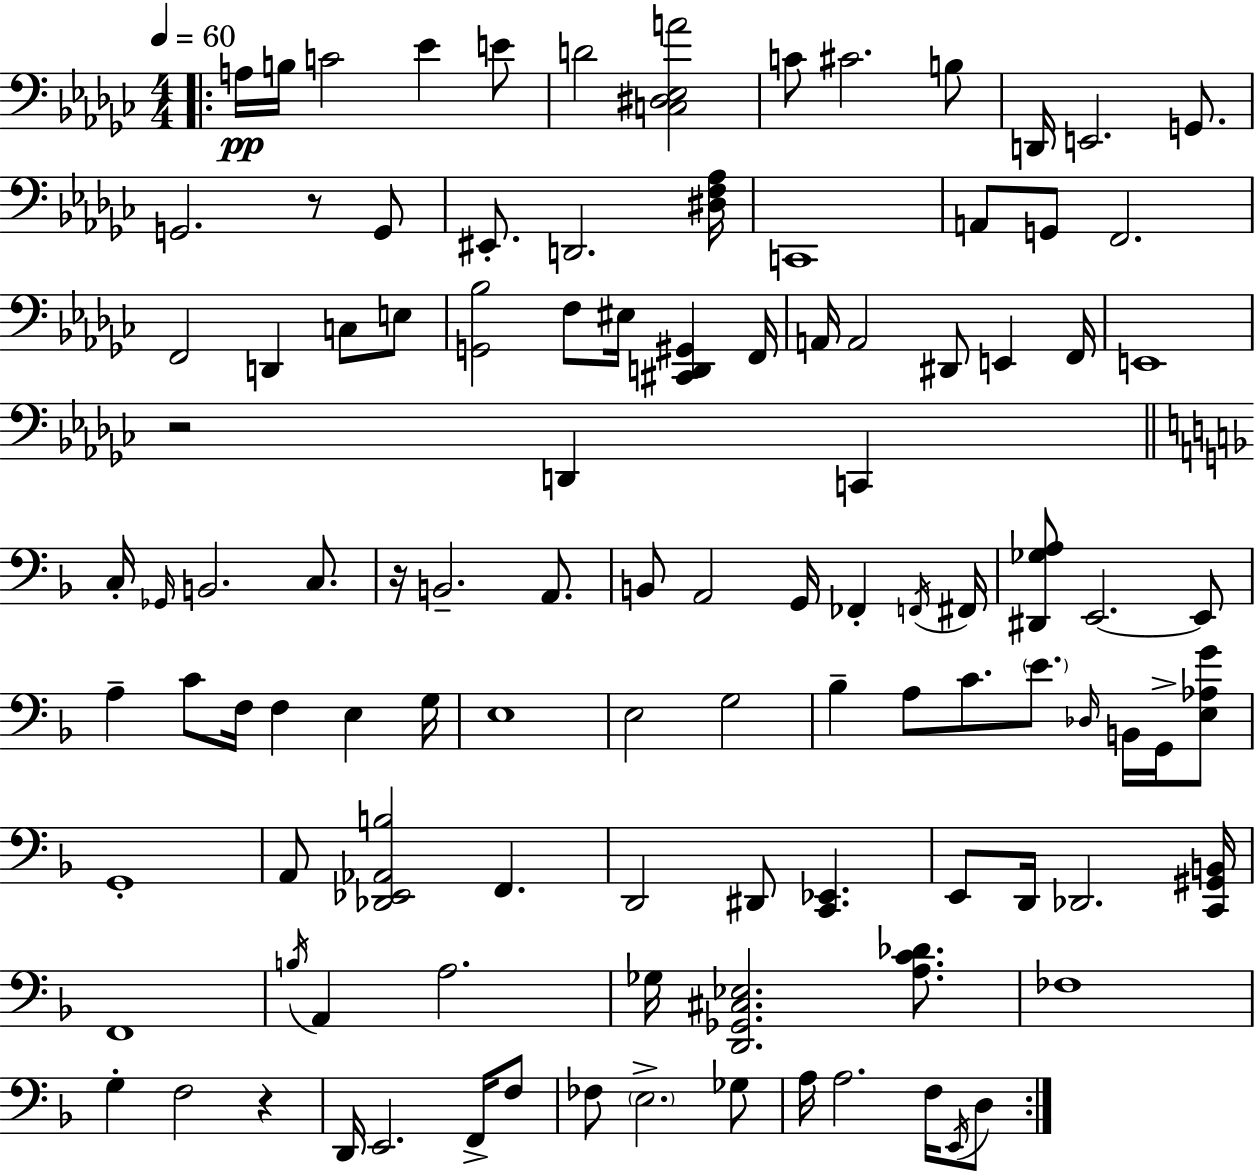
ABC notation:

X:1
T:
M:4/4
L:1/8
Q:1/4=60
K:Ebm clef=bass
|: !pp!=A,/2 =B,/2 =C4 E2 =E | =D4 [=C,^D,E,=A]4 | =C ^C6 =B, | =D,,/2 =E,,6 =G,,3/2 |
=G,,6 z =G,, | .^E,,3/2 =D,,6 [^D,F,A,]/2 | =C,,8 | =A,, =G,, F,,6 |
F,,4 =D,,2 =C, =E, | [=G,,B,]4 F, ^E,/2 [^C,,=D,,^G,,]2 F,,/2 | =A,,/2 =A,,4 ^D,, =E,,2 F,,/2 | =E,,8 |
z4 =D,,2 =C,,2 ||
K:Dm clef=bass
.C,/2 {_G,,/2} =B,,6 C,3/2 | z/2 !tenuto!=B,,6 A,,3/2 | =B,, A,,4 G,,/2 ._F,,2 {/=F,,/2} ^F,,/2 | [^D,,_G,A,] E,,6- E,, |
!tenuto!A,2 C F,/2 F,2 E,2 G,/2 | E,8 | E,4 G,4 | !tenuto!B,2 A, C3/2 E3/2 {_D,/2} =B,,/2 !accent!G,,/2 [E,_A,G] |
.G,,8 | A,, [_D,,_E,,_A,,=B,]4 F,,3 | D,,4 ^D,, [C,,_E,,]3 | E,, D,,/2 _D,,6 [C,,^G,,=B,,]/2 |
F,,8 | {/=B,/2} A,,2 A,6 | _G,/2 [D,,_G,,^C,_E,]6 [A,=C_D]3/2 | _F,8 |
.G,2 F,4 z2 | D,,/2 E,,6 !accent!F,,/2 F, | _F, !accent!E,6 _G, | A,/2 A,6 F,/2 {/E,,/2} D, :|